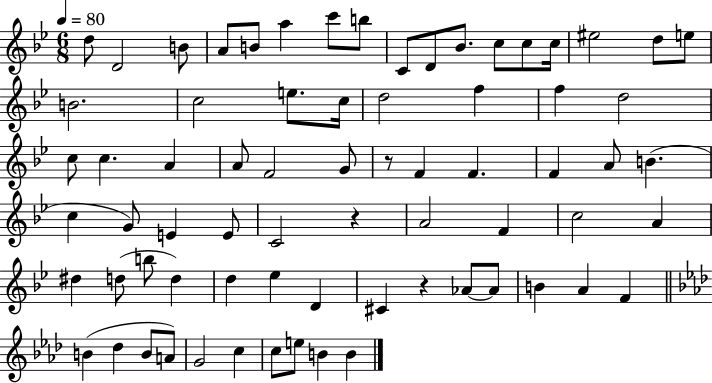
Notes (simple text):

D5/e D4/h B4/e A4/e B4/e A5/q C6/e B5/e C4/e D4/e Bb4/e. C5/e C5/e C5/s E#5/h D5/e E5/e B4/h. C5/h E5/e. C5/s D5/h F5/q F5/q D5/h C5/e C5/q. A4/q A4/e F4/h G4/e R/e F4/q F4/q. F4/q A4/e B4/q. C5/q G4/e E4/q E4/e C4/h R/q A4/h F4/q C5/h A4/q D#5/q D5/e B5/e D5/q D5/q Eb5/q D4/q C#4/q R/q Ab4/e Ab4/e B4/q A4/q F4/q B4/q Db5/q B4/e A4/e G4/h C5/q C5/e E5/e B4/q B4/q